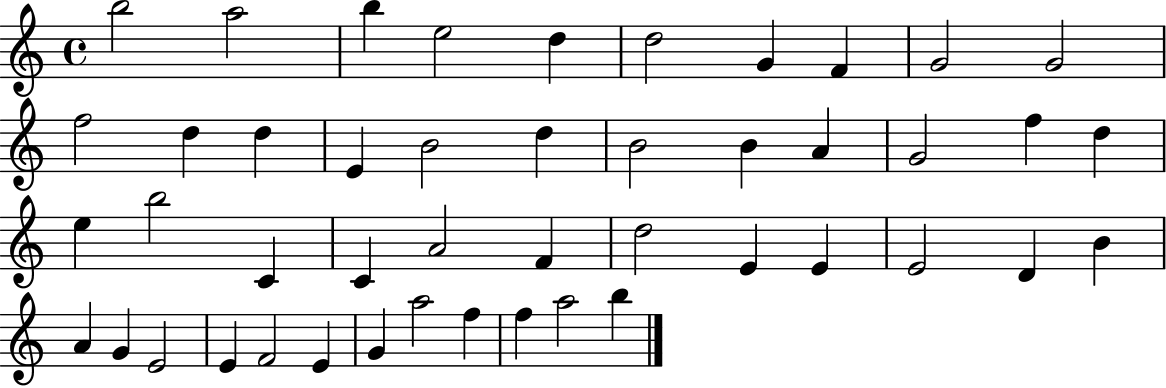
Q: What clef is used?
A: treble